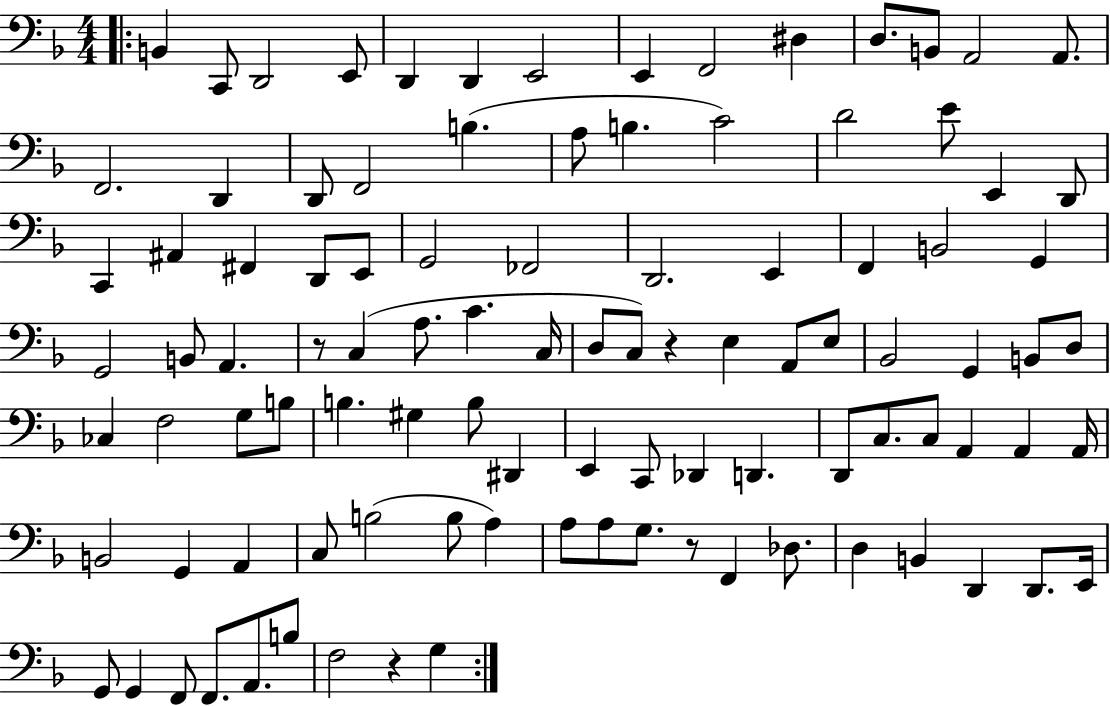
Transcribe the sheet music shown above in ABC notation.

X:1
T:
M:4/4
L:1/8
K:F clef=bass
|: =B,,2 C,, D,,4 E,, | D,,2 D,,2 E,,4 | E,,2 F,,4 ^D,2 | D,3/2 =B,, A,,4 A,,3/2 |
F,,6 D,,2 | D,, F,,4 (=B,3 | A, =B,3 C4) | D4 E E,,2 D,, |
C,,2 ^A,,2 ^F,,2 D,, E,, | G,,4 _F,,4 | D,,6 E,,2 | F,,2 =B,,4 G,,2 |
G,,4 =B,, A,,3 | z (C,2 A,3/2 C3 C,/2 | D, C,) z2 E,2 A,, E, | B,,4 G,,2 =B,, D, |
_C,2 F,4 G, =B, | =B,3 ^G,2 =B, ^D,,2 | E,,2 C,, _D,,2 =D,,3 | D,, C,3/2 C, A,,2 A,,2 A,,/2 |
=B,,4 G,,2 A,,2 | C, (=B,4 =B, A,2) | A, A, G,3/2 z F,,2 _D,3/2 | D,2 =B,,2 D,,2 D,,3/2 E,,/2 |
G,, G,,2 F,, F,,3/2 A,,3/2 =B, | F,4 z2 G,2 :|